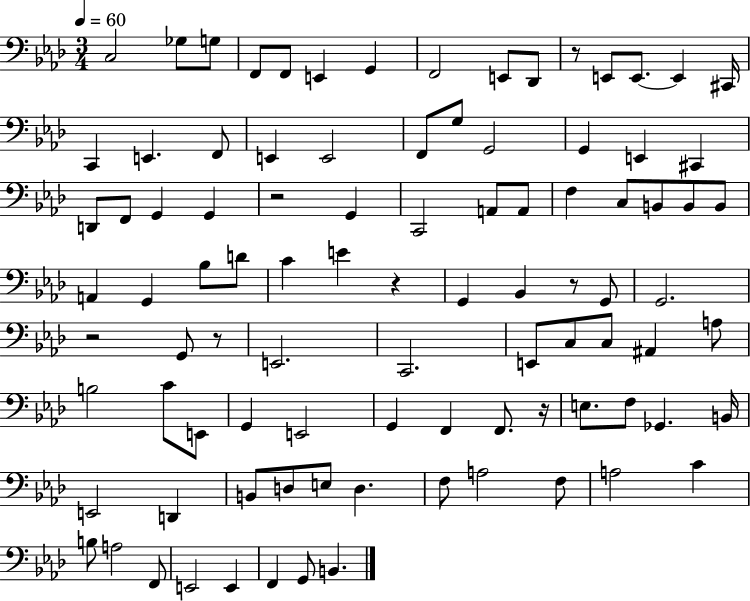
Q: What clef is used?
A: bass